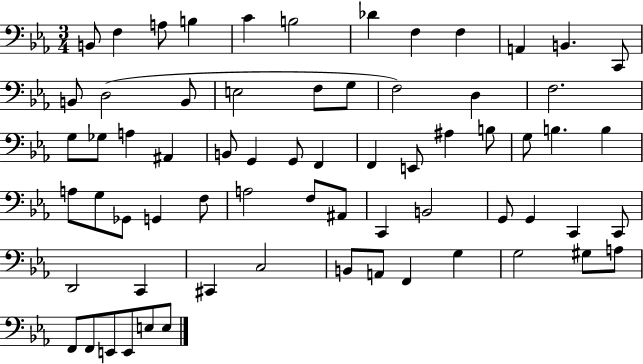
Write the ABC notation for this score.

X:1
T:
M:3/4
L:1/8
K:Eb clef=bass
=B,, F,2 =A, =B,2 | C2 =B,4 | _D2 F,2 F,2 | =A,,2 =B,,3 C,, |
=B,, (D,4 =B,, | =E,4 F, G, | F,4) D,2 | F,6 |
G, _G, =A,2 ^A,,2 | =B,, G,,2 G,, F,,2 | F,,2 =E,, ^A,2 =B, | G, =B,3 =B,2 |
=A, G, _G,, =G,,2 F, | =A,4 F, ^A,, | C,,2 =B,,4 | G,, G,,2 C,,2 C,, |
D,,4 C,,2 | ^C,,2 =C,4 | =B,, =A,, F,,2 G,2 | G,4 ^G, =A, |
F,, F,, =E,, =E,, =E, =E, |]